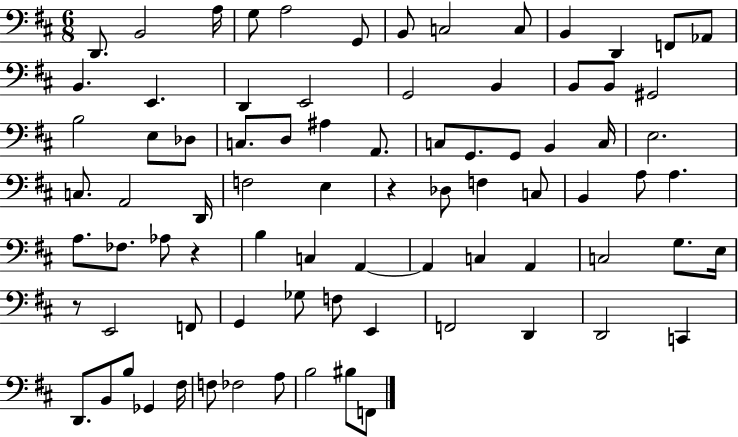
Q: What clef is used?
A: bass